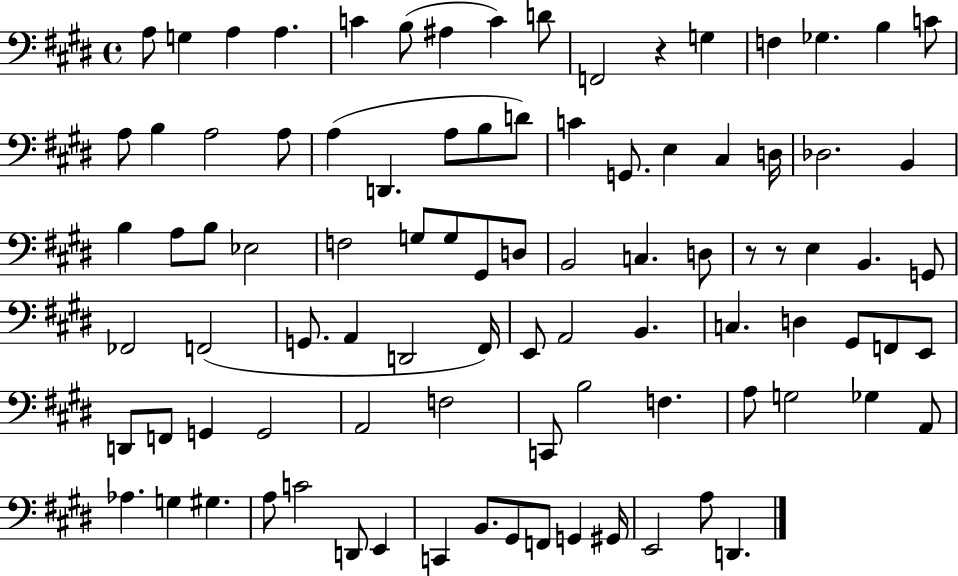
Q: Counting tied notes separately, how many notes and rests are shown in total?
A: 92